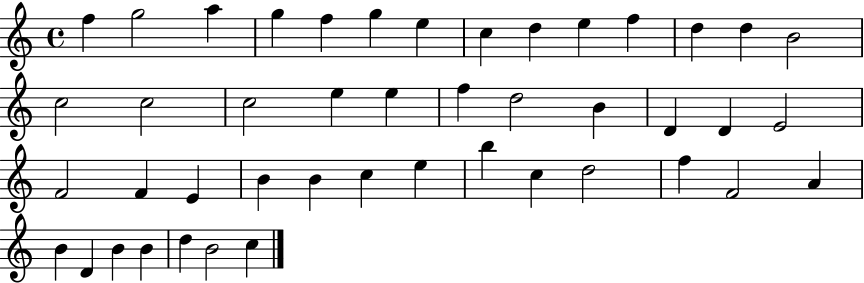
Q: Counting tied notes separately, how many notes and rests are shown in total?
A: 45